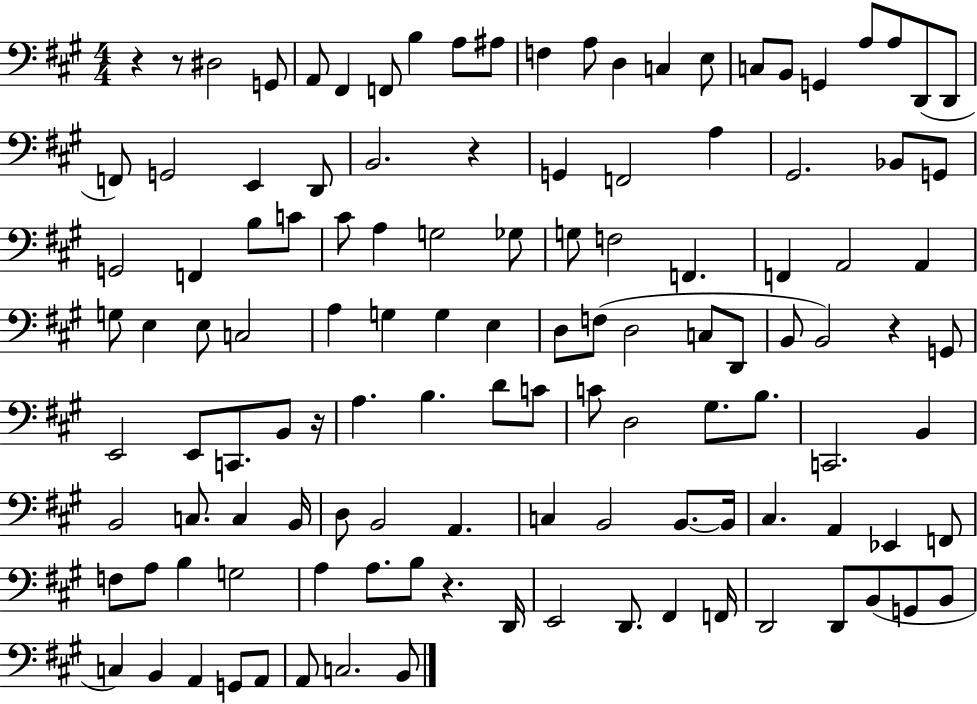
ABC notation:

X:1
T:
M:4/4
L:1/8
K:A clef=bass
z2 z ^D,4 =G,, | A,, F,,2 =F,, B,2 A, ^A, | =F,2 A, D,2 =C,2 E, | =C, B,, =G,,2 A, A, (D,, D,, |
=F,,) =G,,4 E,,2 D,, | B,,6 z2 | =G,,2 =F,,4 A,2 | G,,6 _B,, =G,, |
=G,,4 =F,,2 B, =C | C A,2 =G,4 _G, | =G, =F,4 =F,,3 | =F,,2 A,,4 A,,2 |
=G, E,2 E, =C,4 | A,2 =G,2 =G,2 E,2 | D, (=F, D,4 =C, D,, | B,, B,,4) z2 =G,, |
E,,4 E,, =C,,3/2 B,, z/2 | A,3 B,3 D =C | =C D,4 G,3/2 B,3/2 | =C,,6 B,,2 |
B,,4 =C,3/2 =C,2 B,,/2 | D, B,,4 A,,3 | =C,2 B,,4 B,,3/2- B,,/2 | C,3 A,,2 _E,,2 =F,, |
=F, A, B,2 =G,4 | A,2 A,3/2 B, z3 D,,/2 | E,,4 D,,3/2 F,,2 =F,,/2 | D,,4 D,, (B,, =G,, B,, |
=C,2) B,,2 A,,2 =G,, A,, | A,, =C,6 B,, |]